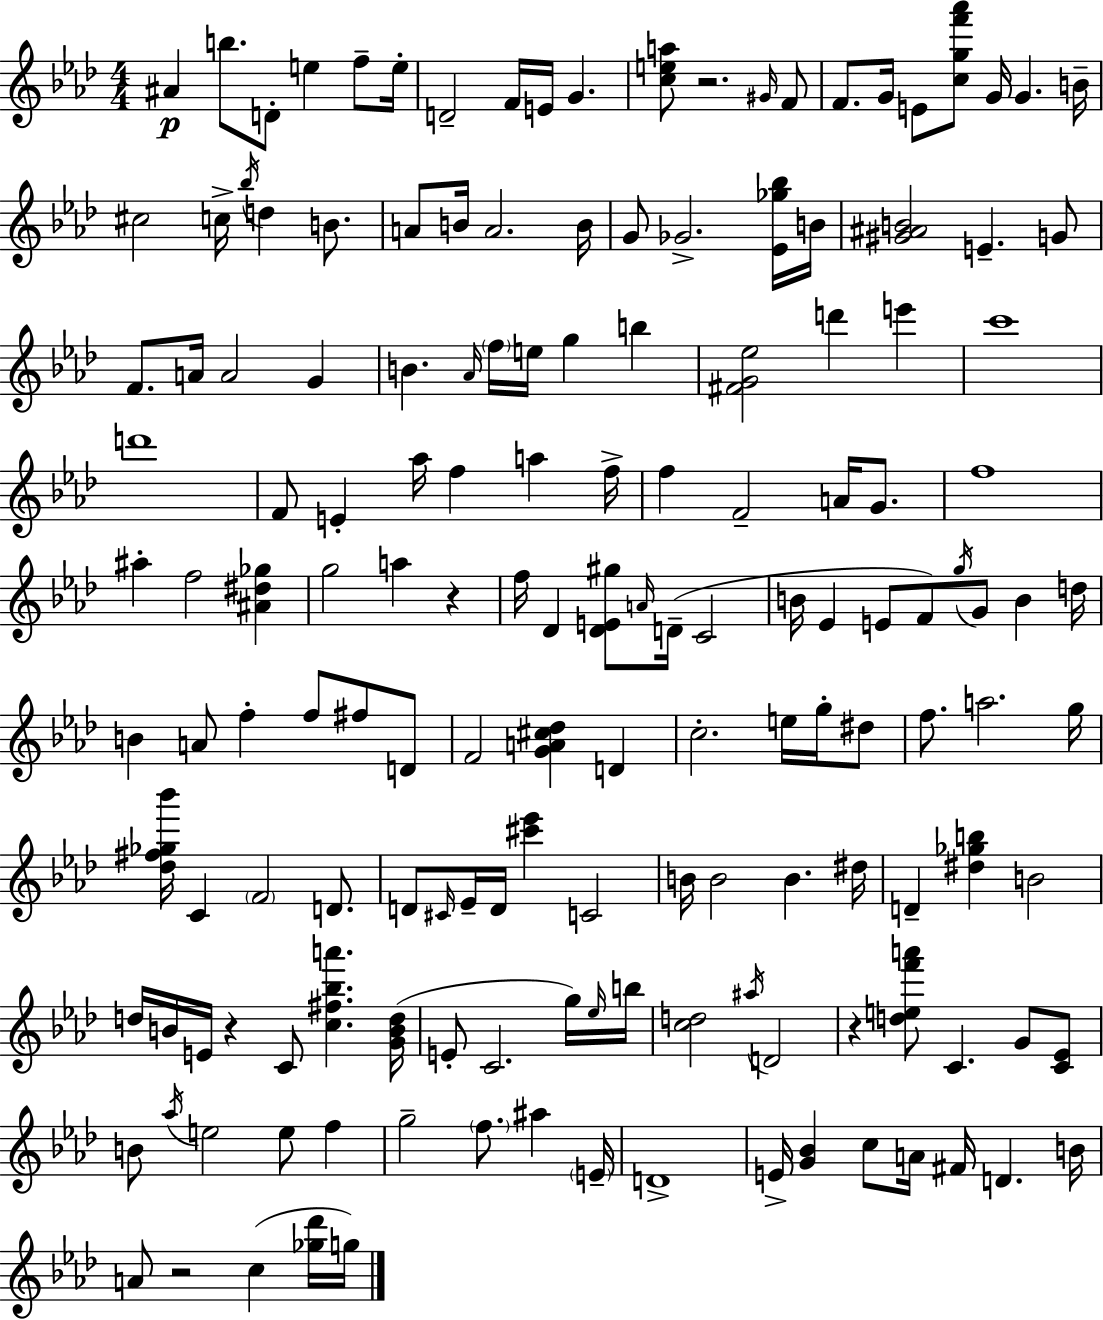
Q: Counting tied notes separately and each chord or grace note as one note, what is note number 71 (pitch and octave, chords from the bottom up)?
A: A4